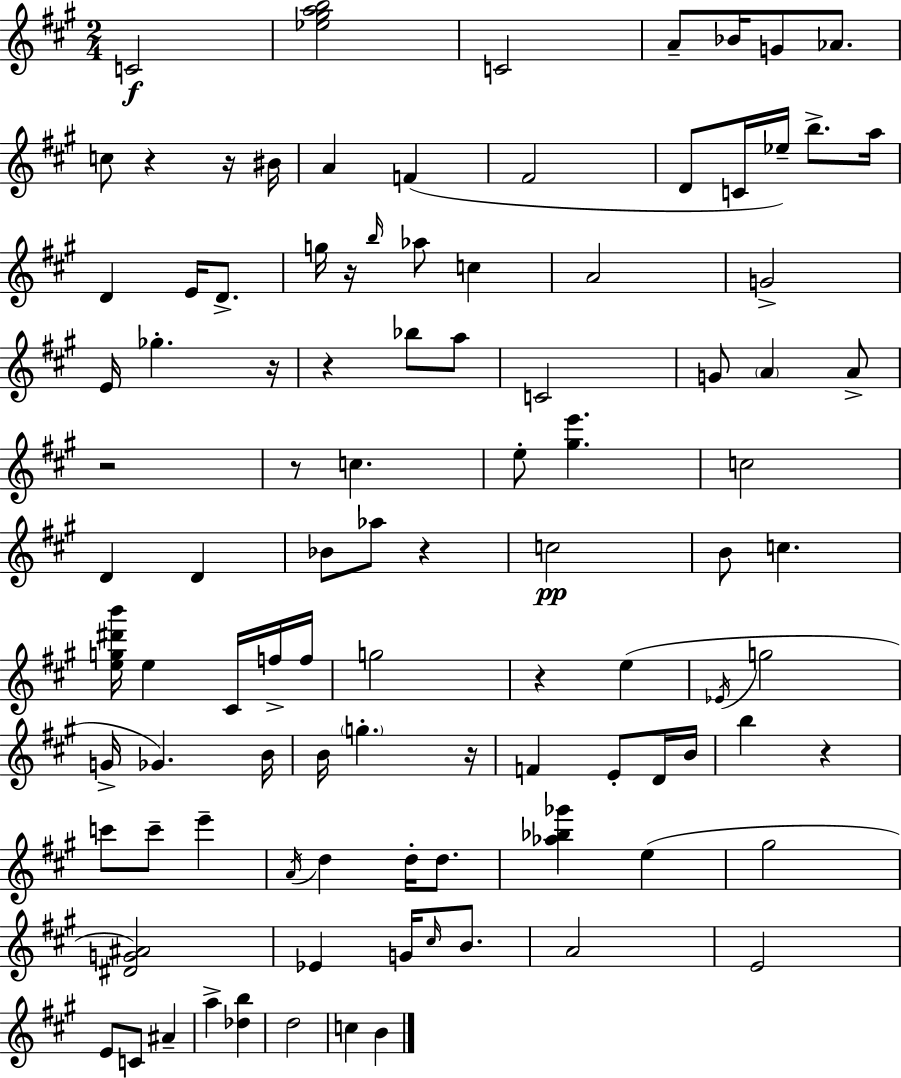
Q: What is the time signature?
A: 2/4